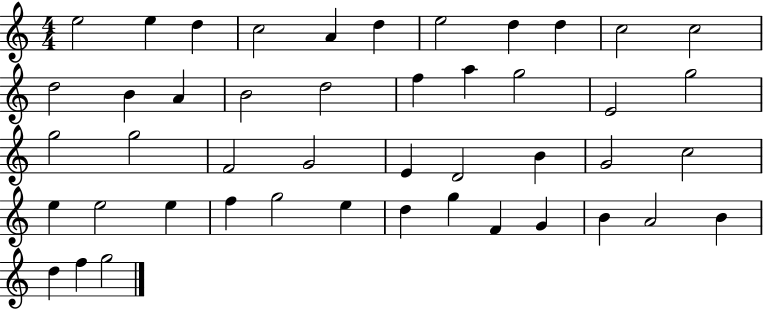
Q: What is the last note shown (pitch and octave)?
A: G5